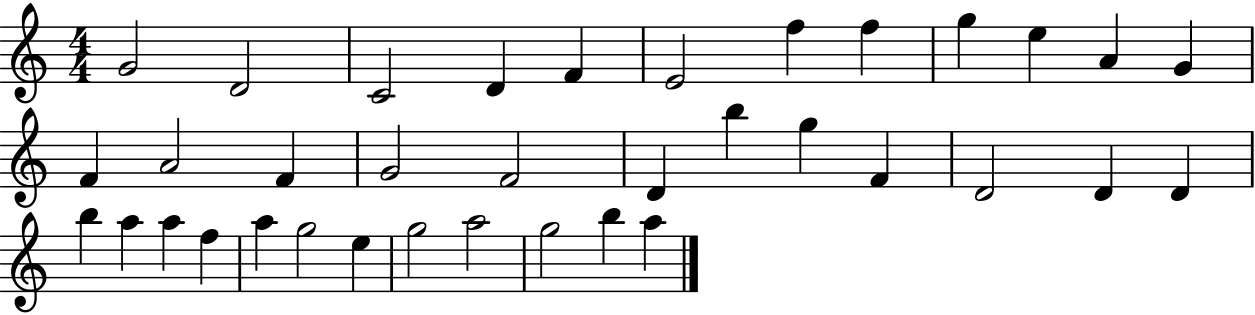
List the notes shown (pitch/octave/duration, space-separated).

G4/h D4/h C4/h D4/q F4/q E4/h F5/q F5/q G5/q E5/q A4/q G4/q F4/q A4/h F4/q G4/h F4/h D4/q B5/q G5/q F4/q D4/h D4/q D4/q B5/q A5/q A5/q F5/q A5/q G5/h E5/q G5/h A5/h G5/h B5/q A5/q